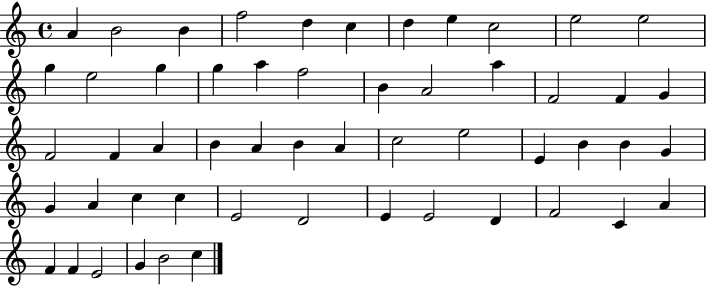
{
  \clef treble
  \time 4/4
  \defaultTimeSignature
  \key c \major
  a'4 b'2 b'4 | f''2 d''4 c''4 | d''4 e''4 c''2 | e''2 e''2 | \break g''4 e''2 g''4 | g''4 a''4 f''2 | b'4 a'2 a''4 | f'2 f'4 g'4 | \break f'2 f'4 a'4 | b'4 a'4 b'4 a'4 | c''2 e''2 | e'4 b'4 b'4 g'4 | \break g'4 a'4 c''4 c''4 | e'2 d'2 | e'4 e'2 d'4 | f'2 c'4 a'4 | \break f'4 f'4 e'2 | g'4 b'2 c''4 | \bar "|."
}